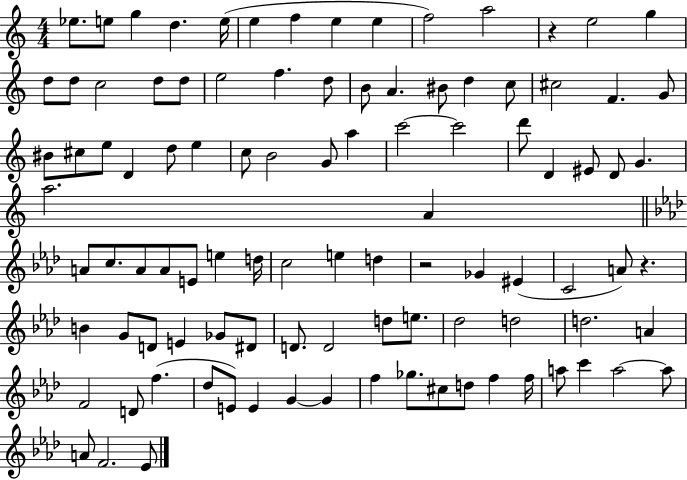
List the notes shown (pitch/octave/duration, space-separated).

Eb5/e. E5/e G5/q D5/q. E5/s E5/q F5/q E5/q E5/q F5/h A5/h R/q E5/h G5/q D5/e D5/e C5/h D5/e D5/e E5/h F5/q. D5/e B4/e A4/q. B#4/e D5/q C5/e C#5/h F4/q. G4/e B#4/e C#5/e E5/e D4/q D5/e E5/q C5/e B4/h G4/e A5/q C6/h C6/h D6/e D4/q E#4/e D4/e G4/q. A5/h. A4/q A4/e C5/e. A4/e A4/e E4/e E5/q D5/s C5/h E5/q D5/q R/h Gb4/q E#4/q C4/h A4/e R/q. B4/q G4/e D4/e E4/q Gb4/e D#4/e D4/e. D4/h D5/e E5/e. Db5/h D5/h D5/h. A4/q F4/h D4/e F5/q. Db5/e E4/e E4/q G4/q G4/q F5/q Gb5/e. C#5/e D5/e F5/q F5/s A5/e C6/q A5/h A5/e A4/e F4/h. Eb4/e